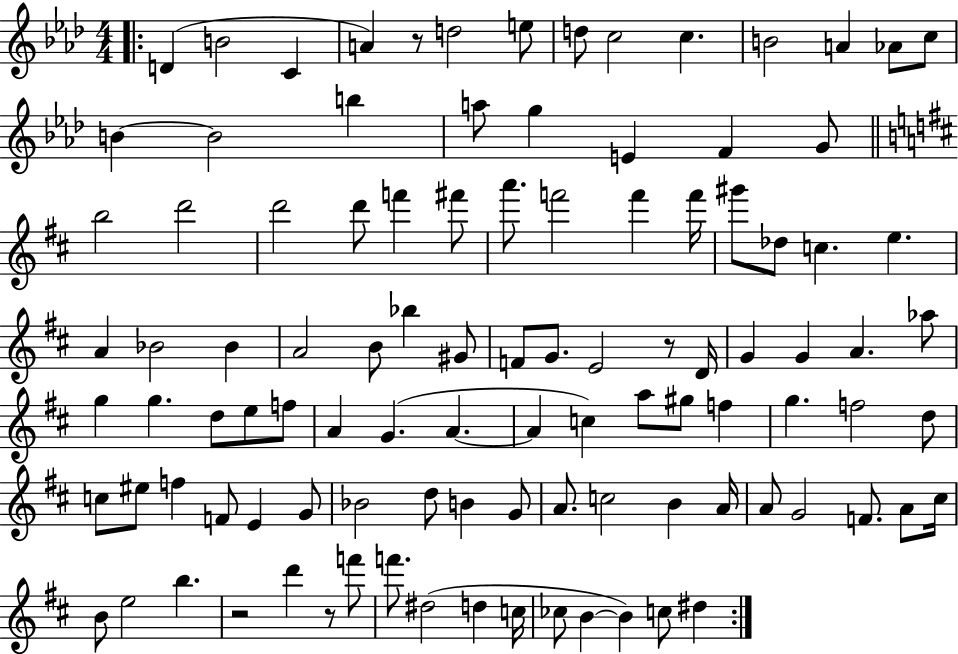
X:1
T:
M:4/4
L:1/8
K:Ab
|: (=D2 =B4 C2 | =A2) z =d4 =e | =d c4 c3 | =B4 =A2 _A c |
=B2- =B4 =b2 | =a g2 =E2 F2 G ||
K:D
b4 d'4 | d'4 d' =f'2 ^f' | a'3/2 =f'4 =f'2 =f'/2 | ^g' _d =c3 e3 |
A2 _B4 _B2 | A4 B _b2 ^G | =F G3/2 E4 z D/2 | G2 G2 A3 _a |
g2 g3 d e =f | A2 (G3 A3- | A2 =c2) a ^g =f2 | g3 =f4 d |
=c ^e =f2 =F =E2 G | _B4 d =B2 G | A3/2 =c4 B2 A/2 | A G4 =F3/2 A c/2 |
B e4 b3 | z4 d'2 z =f' | =f'3/2 (^d4 =d2 =c/2 | _c B2- B2) =c ^d2 :|